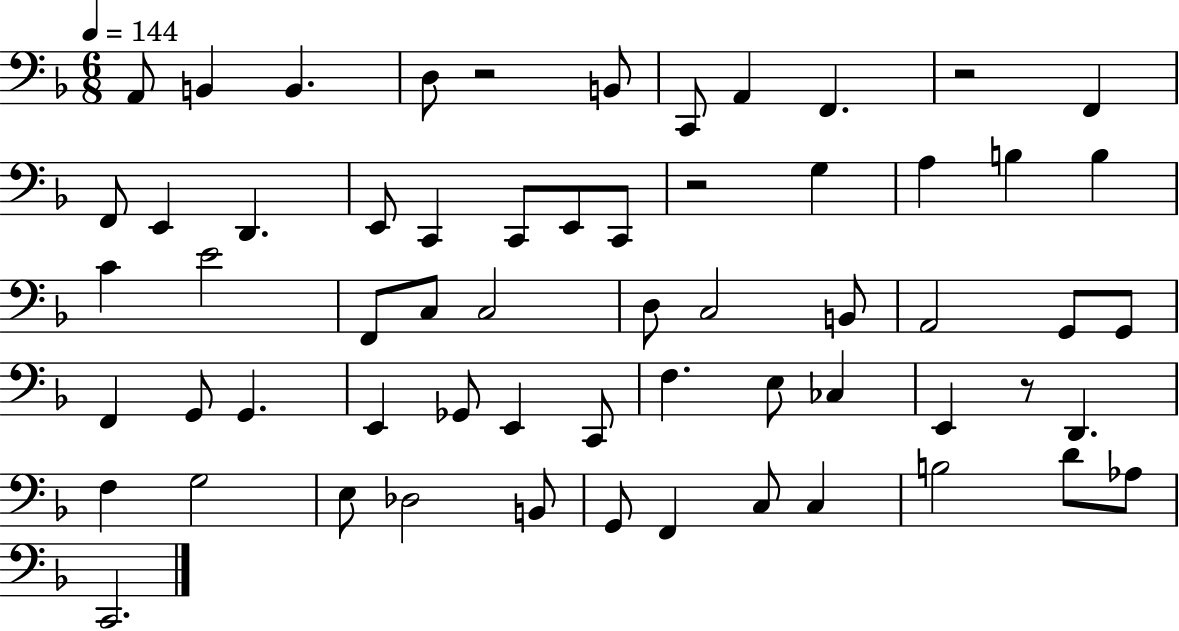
{
  \clef bass
  \numericTimeSignature
  \time 6/8
  \key f \major
  \tempo 4 = 144
  a,8 b,4 b,4. | d8 r2 b,8 | c,8 a,4 f,4. | r2 f,4 | \break f,8 e,4 d,4. | e,8 c,4 c,8 e,8 c,8 | r2 g4 | a4 b4 b4 | \break c'4 e'2 | f,8 c8 c2 | d8 c2 b,8 | a,2 g,8 g,8 | \break f,4 g,8 g,4. | e,4 ges,8 e,4 c,8 | f4. e8 ces4 | e,4 r8 d,4. | \break f4 g2 | e8 des2 b,8 | g,8 f,4 c8 c4 | b2 d'8 aes8 | \break c,2. | \bar "|."
}